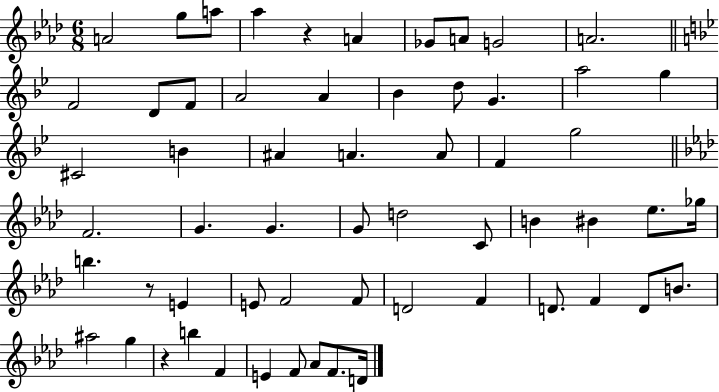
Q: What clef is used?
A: treble